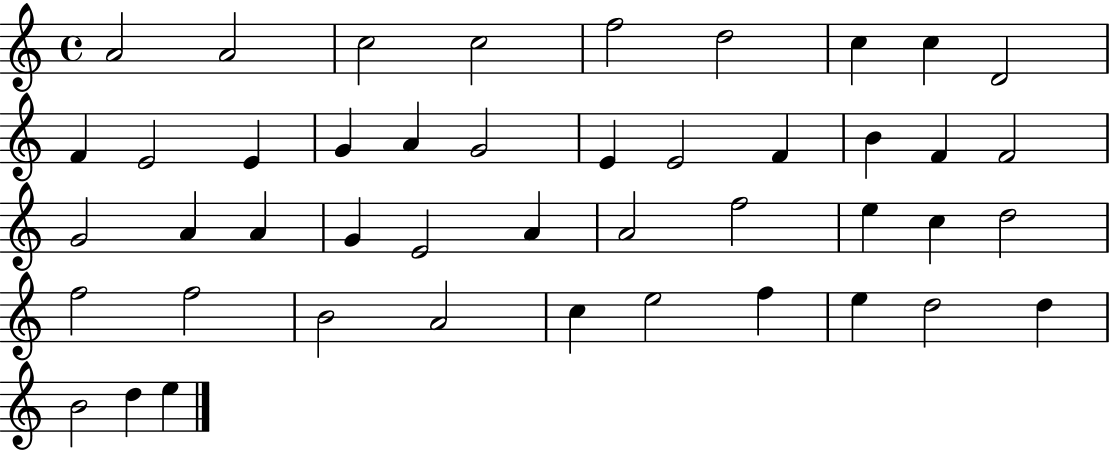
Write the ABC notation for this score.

X:1
T:
M:C
L:1/8
K:C
A4 A4 | c4 c4 | f4 d4 | c2 c2 D4 |
F2 E4 E2 | G2 A2 G4 | E2 E4 F2 | B2 F2 F4 |
G4 A2 A2 | G2 E4 A2 | A4 f4 | e2 c2 d4 |
f4 f4 | B4 A4 | c2 e4 f2 | e2 d4 d2 |
B4 d2 e2 |]